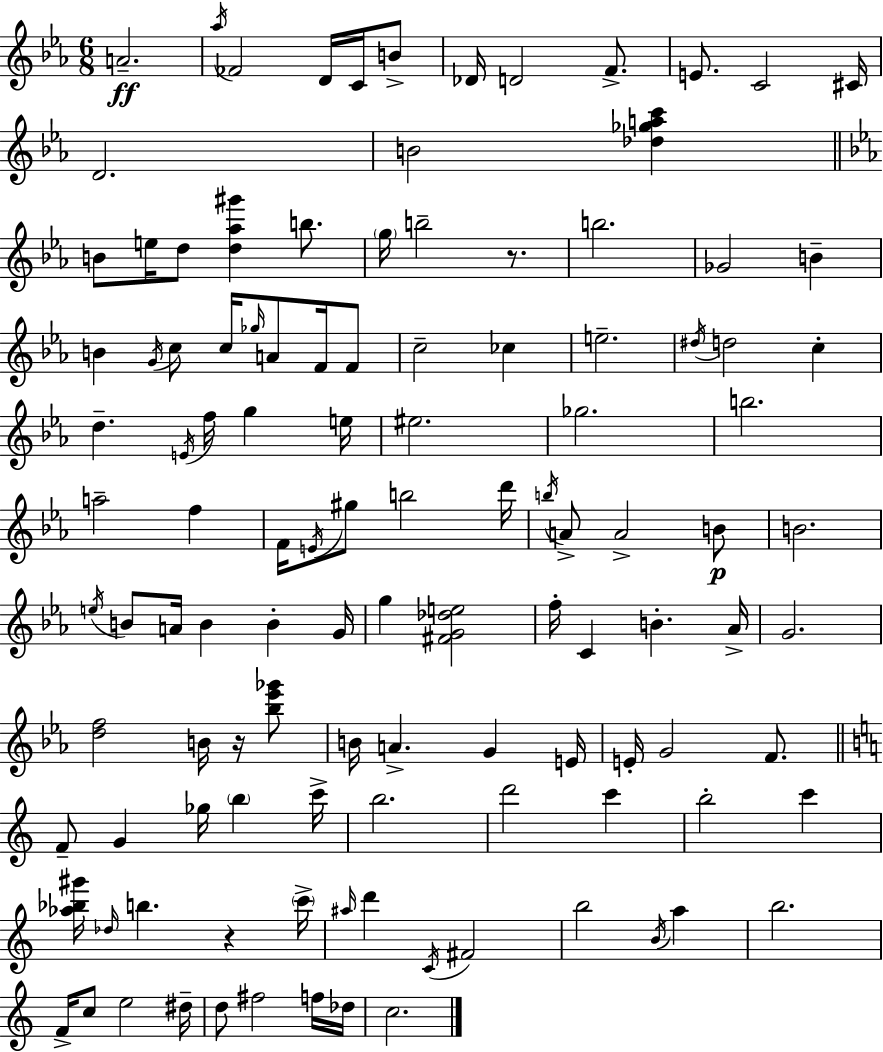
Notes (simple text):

A4/h. {Ab5/s} Fb4/h D4/s C4/s B4/e Db4/s D4/h F4/e. E4/e. C4/h C#4/s D4/h. B4/h [Db5,Gb5,A5,C6]/q B4/e E5/s D5/e [D5,Ab5,G#6]/q B5/e. G5/s B5/h R/e. B5/h. Gb4/h B4/q B4/q {G4/s} C5/e C5/s {Gb5/s} A4/e F4/s F4/e C5/h Cb5/q E5/h. {D#5/s} D5/h C5/q D5/q. {E4/s} F5/s G5/q E5/s E#5/h. Gb5/h. B5/h. A5/h F5/q F4/s {E4/s} G#5/e B5/h D6/s {B5/s} A4/e A4/h B4/e B4/h. {E5/s} B4/e A4/s B4/q B4/q G4/s G5/q [F#4,G4,Db5,E5]/h F5/s C4/q B4/q. Ab4/s G4/h. [D5,F5]/h B4/s R/s [Bb5,Eb6,Gb6]/e B4/s A4/q. G4/q E4/s E4/s G4/h F4/e. F4/e G4/q Gb5/s B5/q C6/s B5/h. D6/h C6/q B5/h C6/q [Ab5,Bb5,G#6]/s {Db5/s} B5/q. R/q C6/s {A#5/s} D6/q {C4/s} F#4/h B5/h {B4/s} A5/q B5/h. F4/s C5/e E5/h D#5/s D5/e F#5/h F5/s Db5/s C5/h.